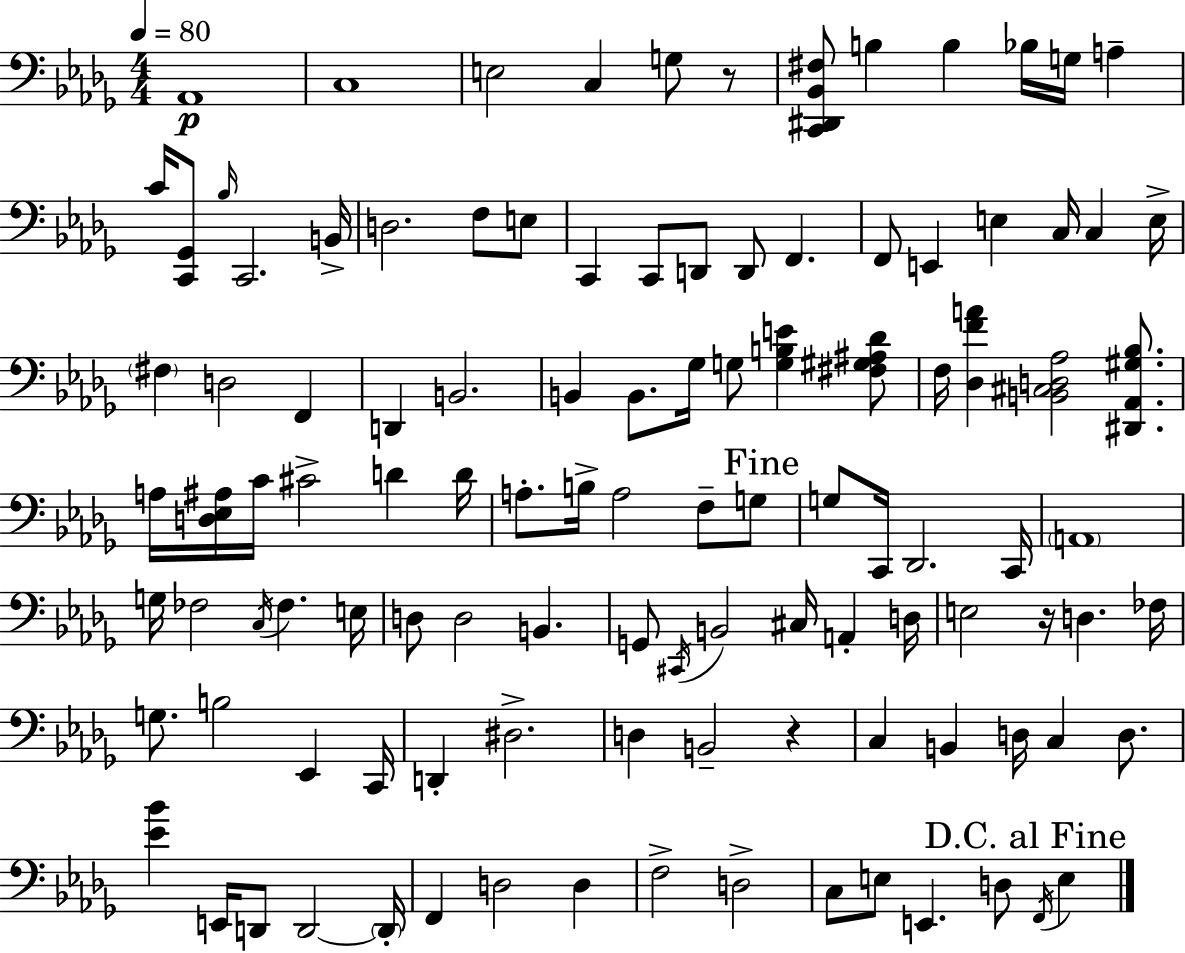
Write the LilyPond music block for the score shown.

{
  \clef bass
  \numericTimeSignature
  \time 4/4
  \key bes \minor
  \tempo 4 = 80
  aes,1\p | c1 | e2 c4 g8 r8 | <c, dis, bes, fis>8 b4 b4 bes16 g16 a4-- | \break c'16 <c, ges,>8 \grace { bes16 } c,2. b,16-> | d2. f8 e8 | c,4 c,8 d,8 d,8 f,4. | f,8 e,4 e4 c16 c4 e16-> | \break \parenthesize fis4 d2 f,4 | d,4 b,2. | b,4 b,8. ges16 g8 <g b e'>4 <fis gis ais des'>8 | f16 <des f' a'>4 <b, cis d aes>2 <dis, aes, gis bes>8. | \break a16 <d ees ais>16 c'16 cis'2-> d'4 d'16 | a8.-. b16-> a2 f8-- g8 | \once \override Score.RehearsalMark.break-visibility = #begin-of-line-invisible \once \override Score.RehearsalMark.self-alignment-X = #RIGHT \mark "Fine" g8 c,16 des,2. c,16 | \parenthesize a,1 | \break g16 fes2 \acciaccatura { c16 } fes4. e16 | d8 d2 b,4. | g,8 \acciaccatura { cis,16 } b,2 cis16 a,4-. d16 | e2 r16 d4. fes16 | \break g8. b2 ees,4 c,16 | d,4-. dis2.-> | d4 b,2-- r4 | c4 b,4 d16 c4 d8. | \break <ees' bes'>4 e,16 d,8 d,2~ \parenthesize d,16-. | f,4 d2 d4 | f2-> d2-> | c8 e8 e,4. d8 \acciaccatura { f,16 } e4 | \break \once \override Score.RehearsalMark.break-visibility = #begin-of-line-invisible \once \override Score.RehearsalMark.self-alignment-X = #RIGHT \mark "D.C. al Fine" \bar "|."
}